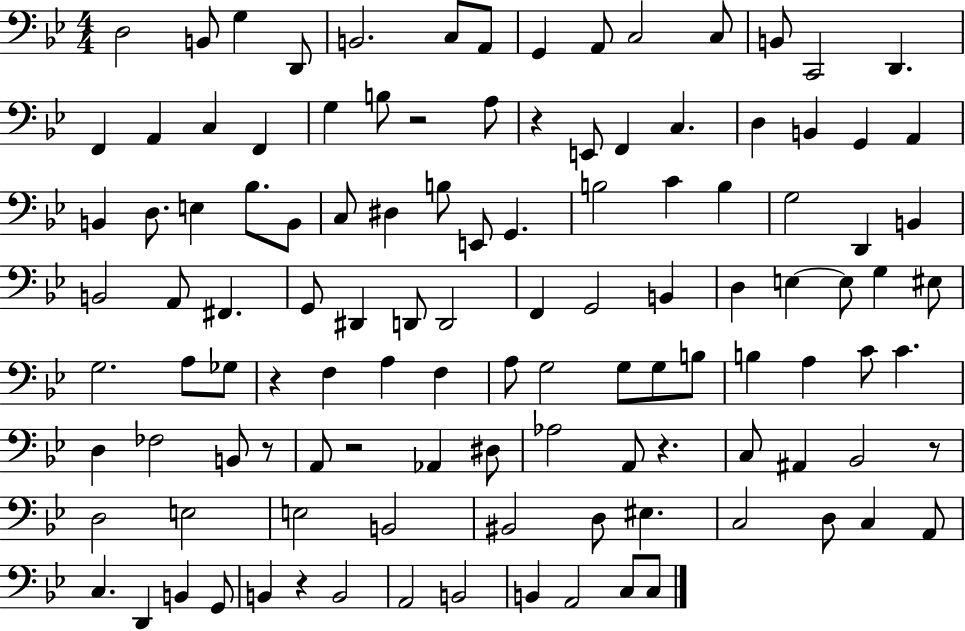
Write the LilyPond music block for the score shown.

{
  \clef bass
  \numericTimeSignature
  \time 4/4
  \key bes \major
  d2 b,8 g4 d,8 | b,2. c8 a,8 | g,4 a,8 c2 c8 | b,8 c,2 d,4. | \break f,4 a,4 c4 f,4 | g4 b8 r2 a8 | r4 e,8 f,4 c4. | d4 b,4 g,4 a,4 | \break b,4 d8. e4 bes8. b,8 | c8 dis4 b8 e,8 g,4. | b2 c'4 b4 | g2 d,4 b,4 | \break b,2 a,8 fis,4. | g,8 dis,4 d,8 d,2 | f,4 g,2 b,4 | d4 e4~ e8 g4 eis8 | \break g2. a8 ges8 | r4 f4 a4 f4 | a8 g2 g8 g8 b8 | b4 a4 c'8 c'4. | \break d4 fes2 b,8 r8 | a,8 r2 aes,4 dis8 | aes2 a,8 r4. | c8 ais,4 bes,2 r8 | \break d2 e2 | e2 b,2 | bis,2 d8 eis4. | c2 d8 c4 a,8 | \break c4. d,4 b,4 g,8 | b,4 r4 b,2 | a,2 b,2 | b,4 a,2 c8 c8 | \break \bar "|."
}